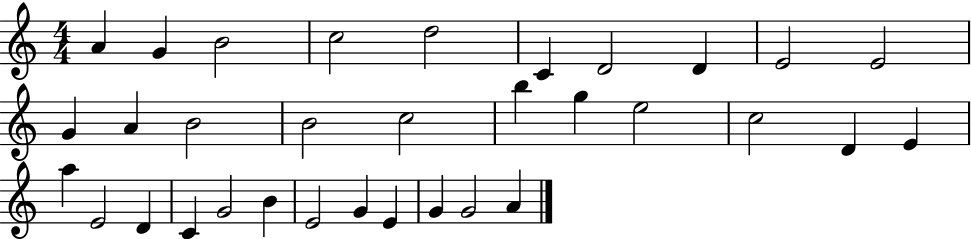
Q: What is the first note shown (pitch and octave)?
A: A4